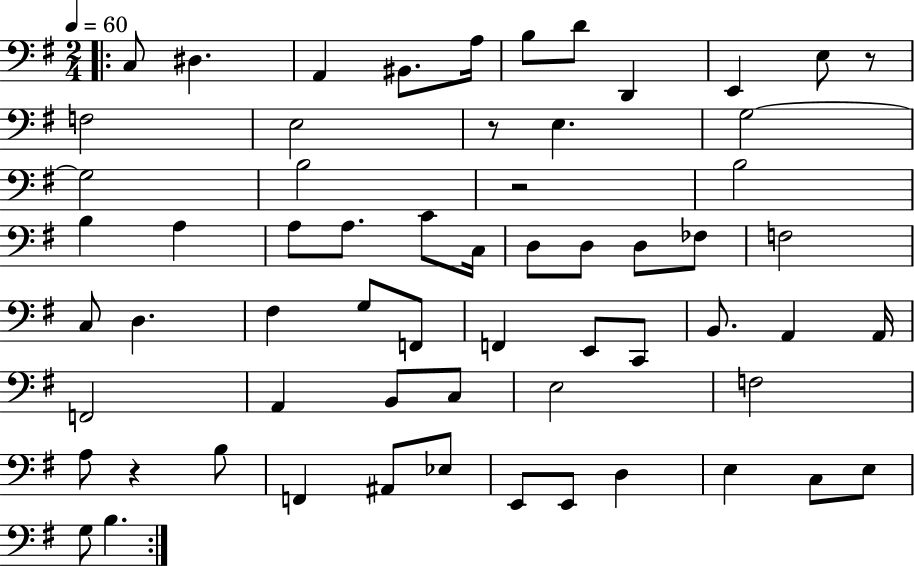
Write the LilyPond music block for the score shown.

{
  \clef bass
  \numericTimeSignature
  \time 2/4
  \key g \major
  \tempo 4 = 60
  \repeat volta 2 { \bar ".|:" c8 dis4. | a,4 bis,8. a16 | b8 d'8 d,4 | e,4 e8 r8 | \break f2 | e2 | r8 e4. | g2~ | \break g2 | b2 | r2 | b2 | \break b4 a4 | a8 a8. c'8 c16 | d8 d8 d8 fes8 | f2 | \break c8 d4. | fis4 g8 f,8 | f,4 e,8 c,8 | b,8. a,4 a,16 | \break f,2 | a,4 b,8 c8 | e2 | f2 | \break a8 r4 b8 | f,4 ais,8 ees8 | e,8 e,8 d4 | e4 c8 e8 | \break g8 b4. | }
}